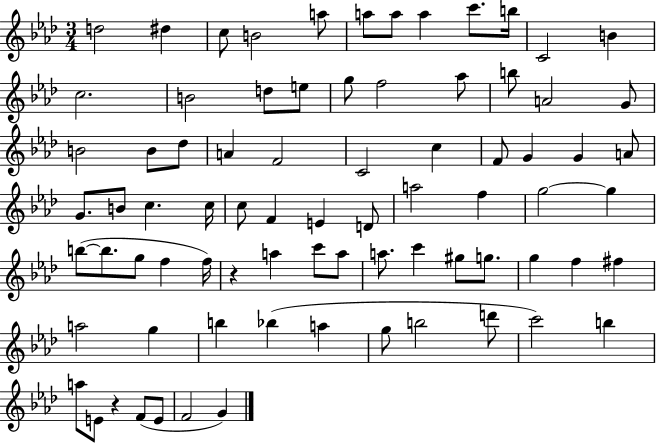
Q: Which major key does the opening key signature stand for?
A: Ab major